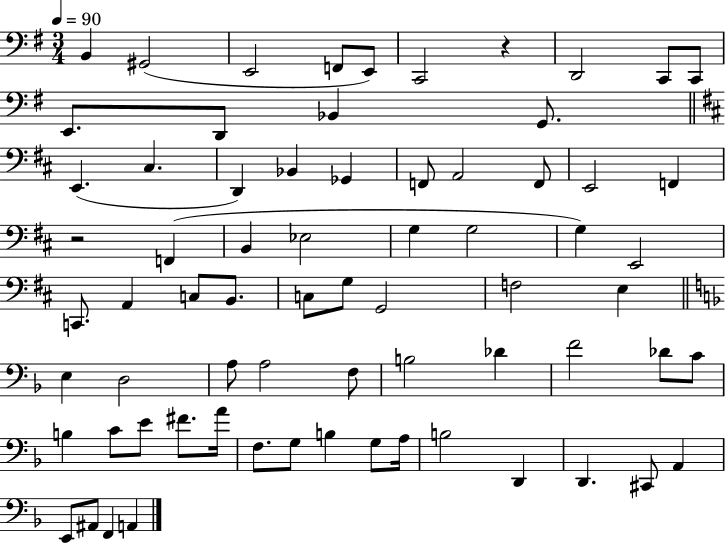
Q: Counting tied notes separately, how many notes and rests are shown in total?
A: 70